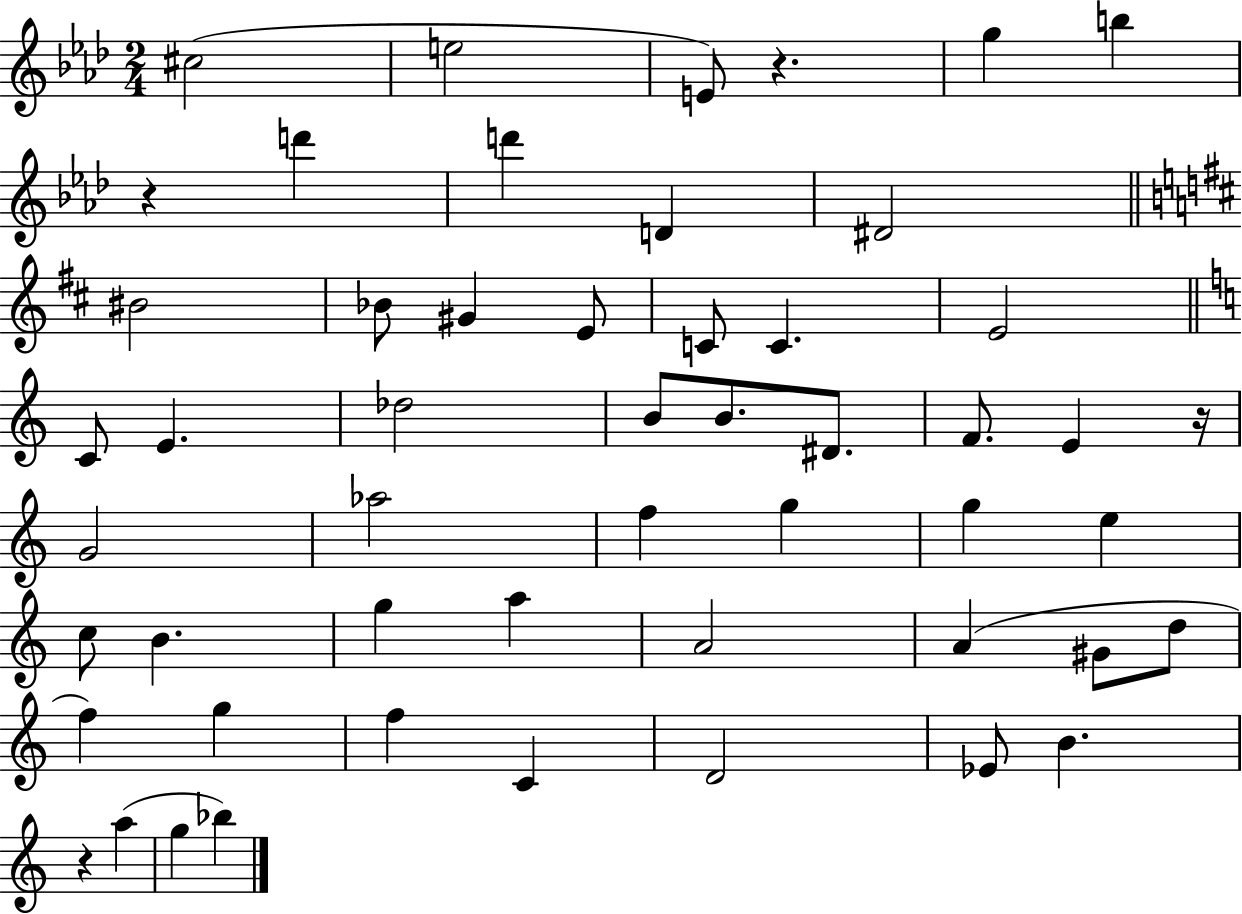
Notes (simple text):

C#5/h E5/h E4/e R/q. G5/q B5/q R/q D6/q D6/q D4/q D#4/h B#4/h Bb4/e G#4/q E4/e C4/e C4/q. E4/h C4/e E4/q. Db5/h B4/e B4/e. D#4/e. F4/e. E4/q R/s G4/h Ab5/h F5/q G5/q G5/q E5/q C5/e B4/q. G5/q A5/q A4/h A4/q G#4/e D5/e F5/q G5/q F5/q C4/q D4/h Eb4/e B4/q. R/q A5/q G5/q Bb5/q